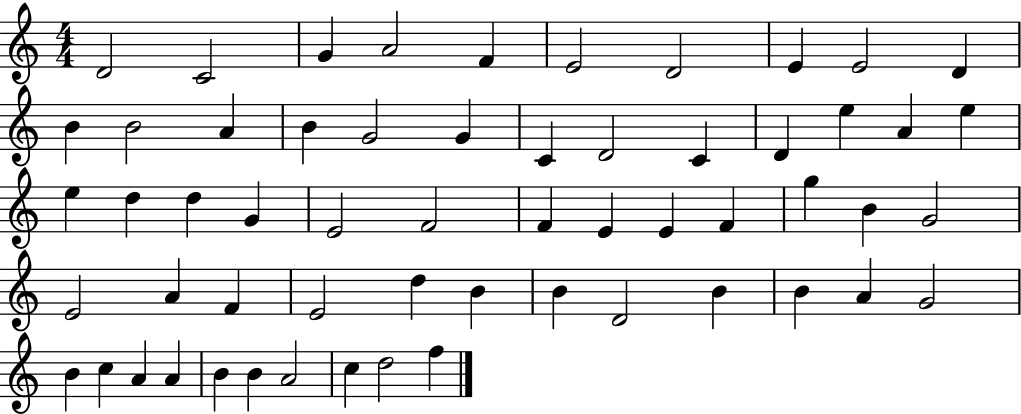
{
  \clef treble
  \numericTimeSignature
  \time 4/4
  \key c \major
  d'2 c'2 | g'4 a'2 f'4 | e'2 d'2 | e'4 e'2 d'4 | \break b'4 b'2 a'4 | b'4 g'2 g'4 | c'4 d'2 c'4 | d'4 e''4 a'4 e''4 | \break e''4 d''4 d''4 g'4 | e'2 f'2 | f'4 e'4 e'4 f'4 | g''4 b'4 g'2 | \break e'2 a'4 f'4 | e'2 d''4 b'4 | b'4 d'2 b'4 | b'4 a'4 g'2 | \break b'4 c''4 a'4 a'4 | b'4 b'4 a'2 | c''4 d''2 f''4 | \bar "|."
}